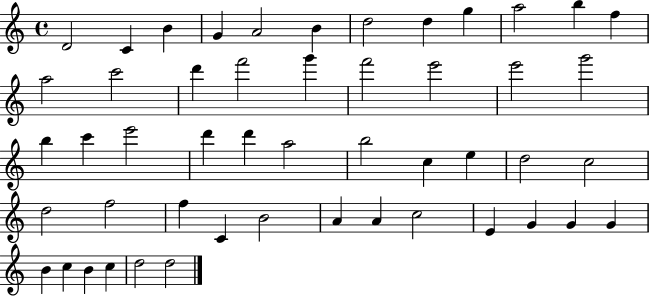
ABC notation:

X:1
T:
M:C
L:1/8
K:C
D4 C2 B2 | G2 A4 B2 | d4 d2 g2 | a4 b2 f2 |
a4 c'4 | d'2 f'4 g'2 | f'4 e'4 | e'4 g'4 |
b2 c'2 e'4 | d'2 d'2 a4 | b4 c2 e2 | d4 c4 |
d4 f4 | f2 C2 B4 | A2 A2 c4 | E2 G2 G2 G2 |
B2 c2 B2 c2 | d4 d4 |]